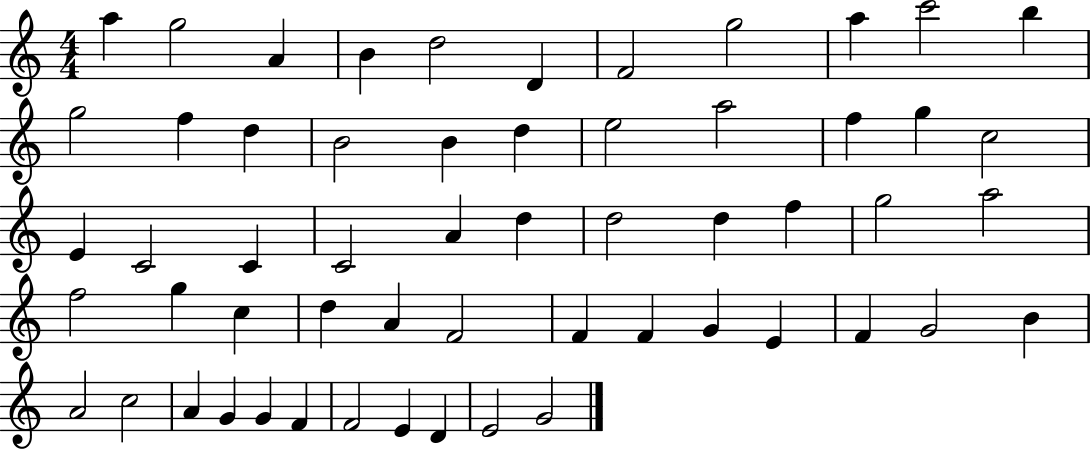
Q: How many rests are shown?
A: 0